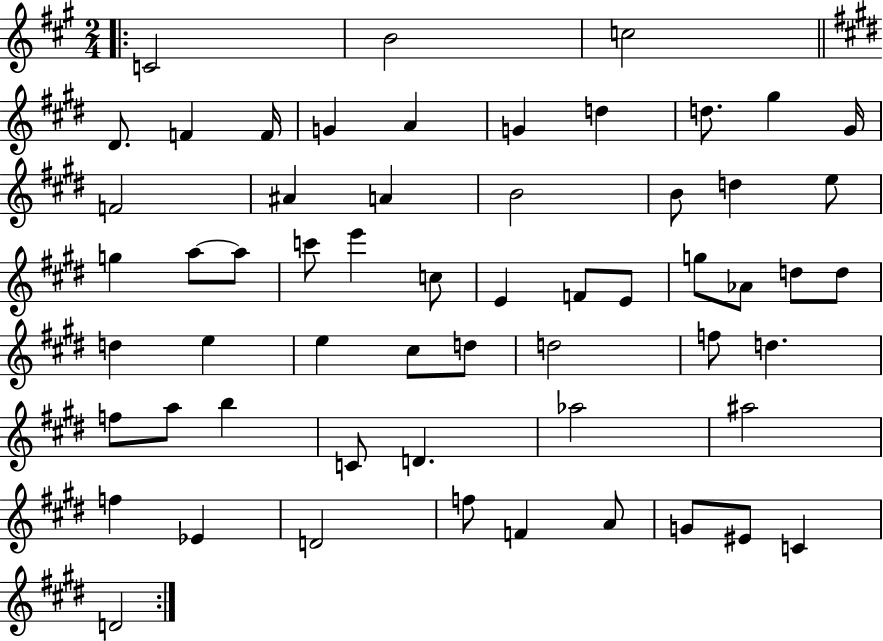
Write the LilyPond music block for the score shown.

{
  \clef treble
  \numericTimeSignature
  \time 2/4
  \key a \major
  \repeat volta 2 { \bar ".|:" c'2 | b'2 | c''2 | \bar "||" \break \key e \major dis'8. f'4 f'16 | g'4 a'4 | g'4 d''4 | d''8. gis''4 gis'16 | \break f'2 | ais'4 a'4 | b'2 | b'8 d''4 e''8 | \break g''4 a''8~ a''8 | c'''8 e'''4 c''8 | e'4 f'8 e'8 | g''8 aes'8 d''8 d''8 | \break d''4 e''4 | e''4 cis''8 d''8 | d''2 | f''8 d''4. | \break f''8 a''8 b''4 | c'8 d'4. | aes''2 | ais''2 | \break f''4 ees'4 | d'2 | f''8 f'4 a'8 | g'8 eis'8 c'4 | \break d'2 | }
}